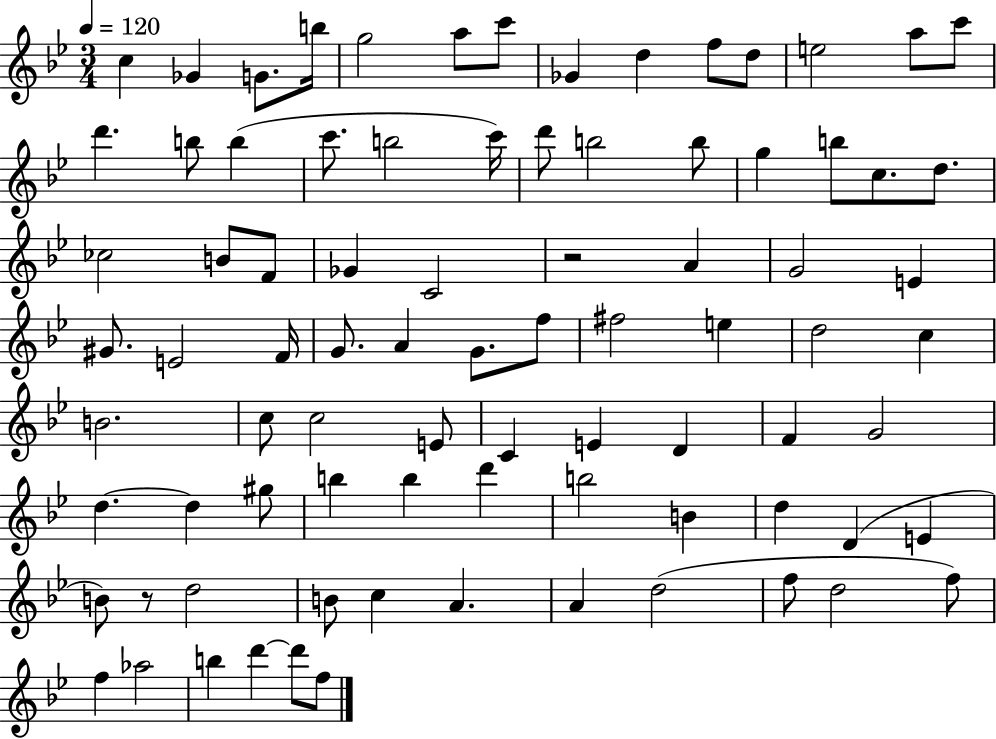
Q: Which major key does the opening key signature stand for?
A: Bb major